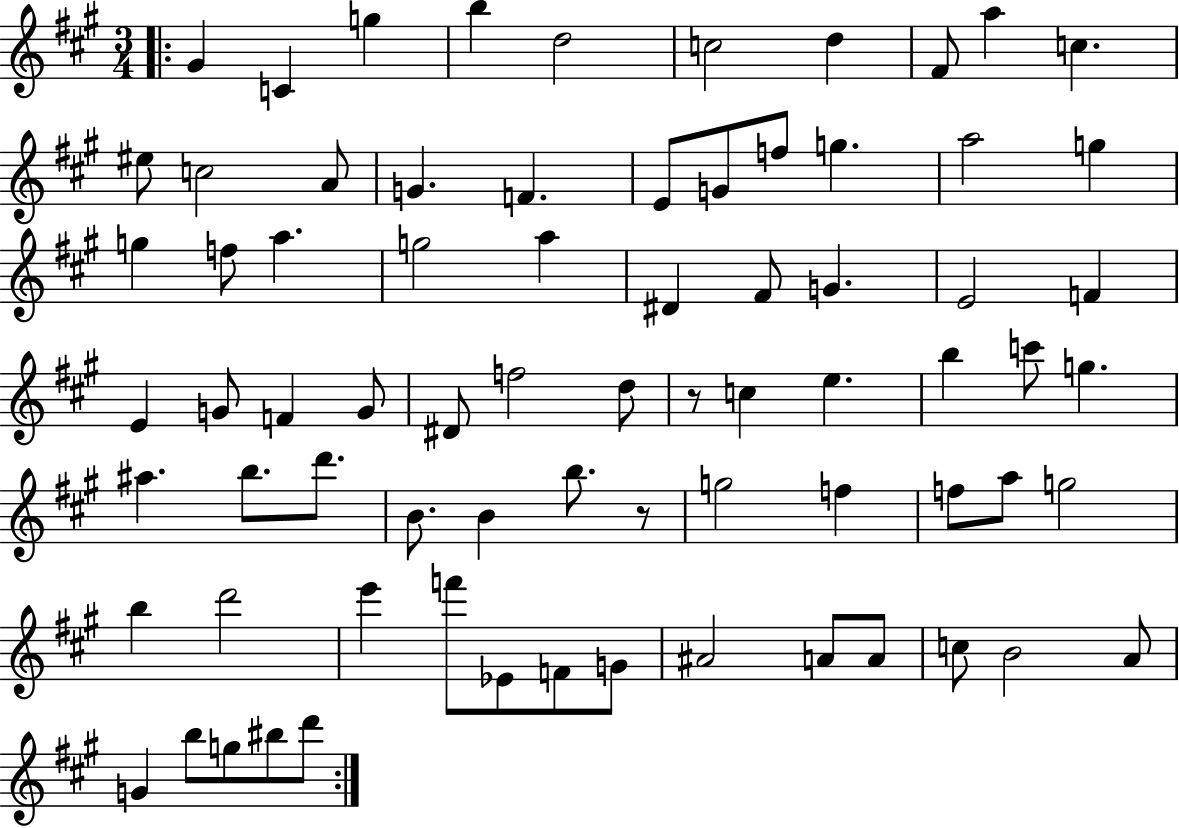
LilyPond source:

{
  \clef treble
  \numericTimeSignature
  \time 3/4
  \key a \major
  \repeat volta 2 { \bar ".|:" gis'4 c'4 g''4 | b''4 d''2 | c''2 d''4 | fis'8 a''4 c''4. | \break eis''8 c''2 a'8 | g'4. f'4. | e'8 g'8 f''8 g''4. | a''2 g''4 | \break g''4 f''8 a''4. | g''2 a''4 | dis'4 fis'8 g'4. | e'2 f'4 | \break e'4 g'8 f'4 g'8 | dis'8 f''2 d''8 | r8 c''4 e''4. | b''4 c'''8 g''4. | \break ais''4. b''8. d'''8. | b'8. b'4 b''8. r8 | g''2 f''4 | f''8 a''8 g''2 | \break b''4 d'''2 | e'''4 f'''8 ees'8 f'8 g'8 | ais'2 a'8 a'8 | c''8 b'2 a'8 | \break g'4 b''8 g''8 bis''8 d'''8 | }
}